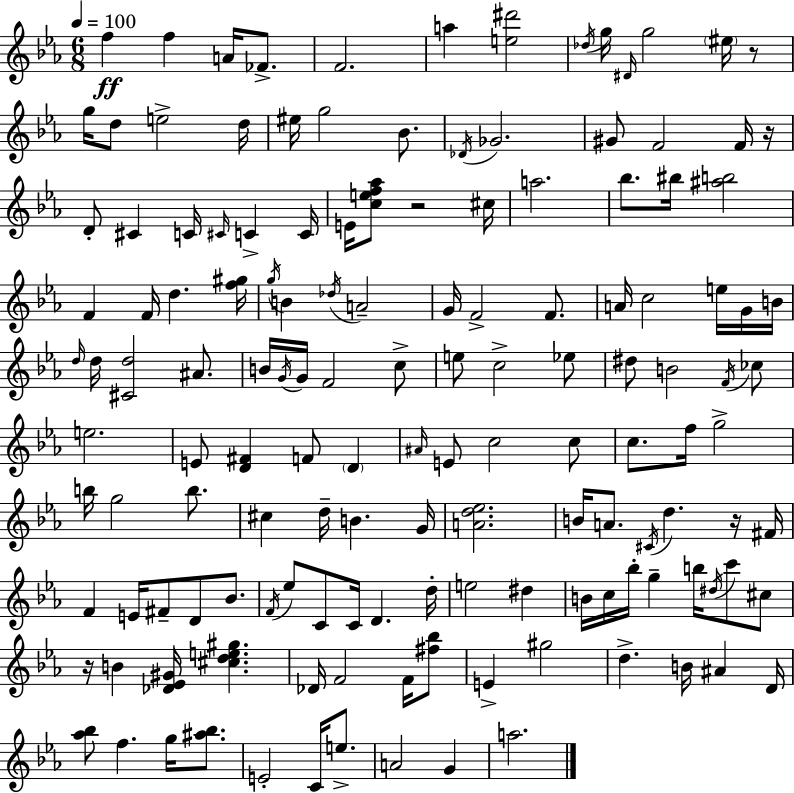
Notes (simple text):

F5/q F5/q A4/s Fb4/e. F4/h. A5/q [E5,D#6]/h {Db5/s} G5/s {D#4/s} G5/h E#5/s R/e G5/s D5/e E5/h D5/s E#5/s G5/h Bb4/e. {Db4/s} Gb4/h. G#4/e F4/h F4/s R/s D4/e C#4/q C4/s {C#4/s} C4/q C4/s E4/s [C5,E5,F5,Ab5]/e R/h C#5/s A5/h. Bb5/e. B#5/s [A#5,B5]/h F4/q F4/s D5/q. [F5,G#5]/s {G5/s} B4/q {Db5/s} A4/h G4/s F4/h F4/e. A4/s C5/h E5/s G4/s B4/s {D5/s} D5/s [C#4,D5]/h A#4/e. B4/s {G4/s} G4/s F4/h C5/e E5/e C5/h Eb5/e D#5/e B4/h {F4/s} Cb5/e E5/h. E4/e [D4,F#4]/q F4/e D4/q {A#4/s} E4/e C5/h C5/e C5/e. F5/s G5/h B5/s G5/h B5/e. C#5/q D5/s B4/q. G4/s [A4,D5,Eb5]/h. B4/s A4/e. {C#4/s} D5/q. R/s F#4/s F4/q E4/s F#4/e D4/e Bb4/e. {F4/s} Eb5/e C4/e C4/s D4/q. D5/s E5/h D#5/q B4/s C5/s Bb5/s G5/q B5/s {D#5/s} C6/e C#5/e R/s B4/q [Db4,Eb4,G#4]/s [C#5,D5,E5,G#5]/q. Db4/s F4/h F4/s [F#5,Bb5]/e E4/q G#5/h D5/q. B4/s A#4/q D4/s [Ab5,Bb5]/e F5/q. G5/s [A#5,Bb5]/e. E4/h C4/s E5/e. A4/h G4/q A5/h.